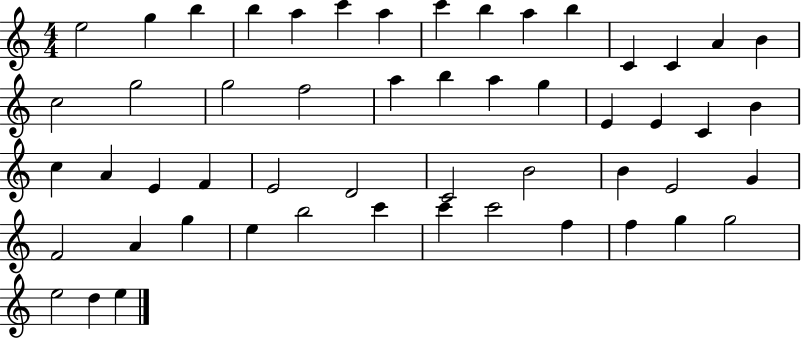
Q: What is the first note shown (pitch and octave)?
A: E5